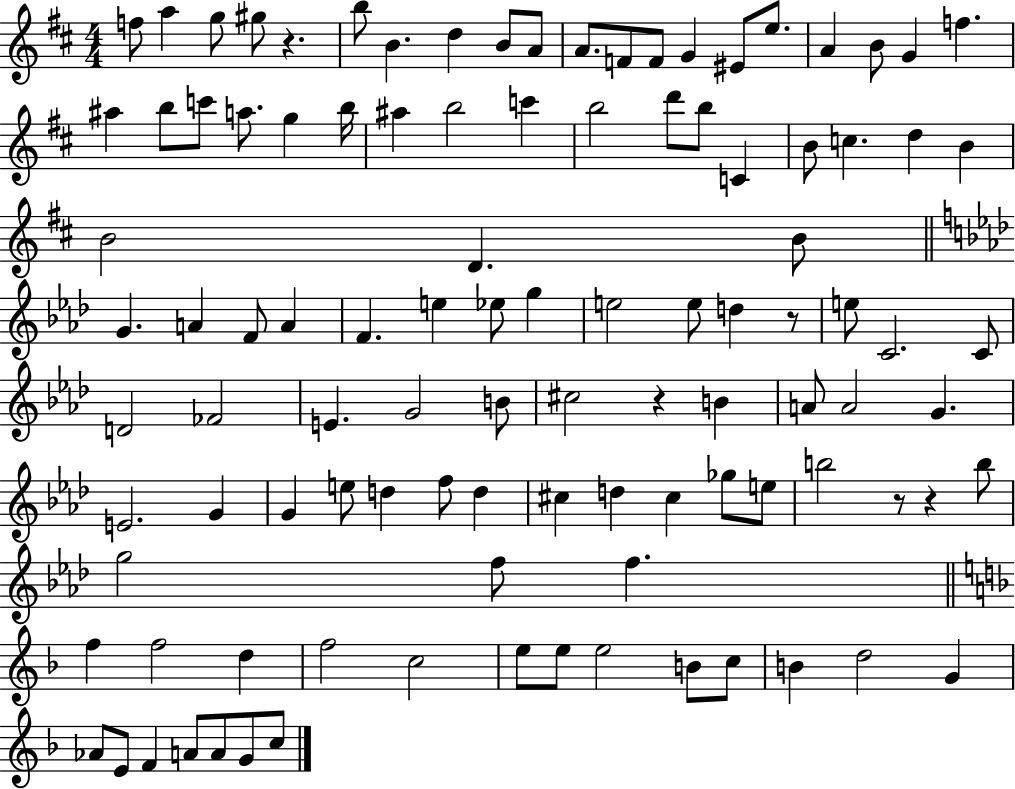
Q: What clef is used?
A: treble